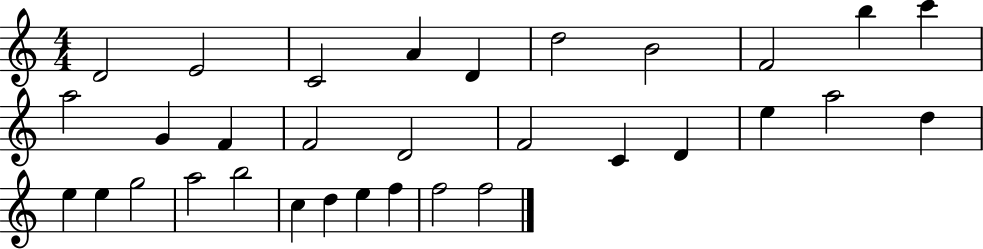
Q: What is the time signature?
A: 4/4